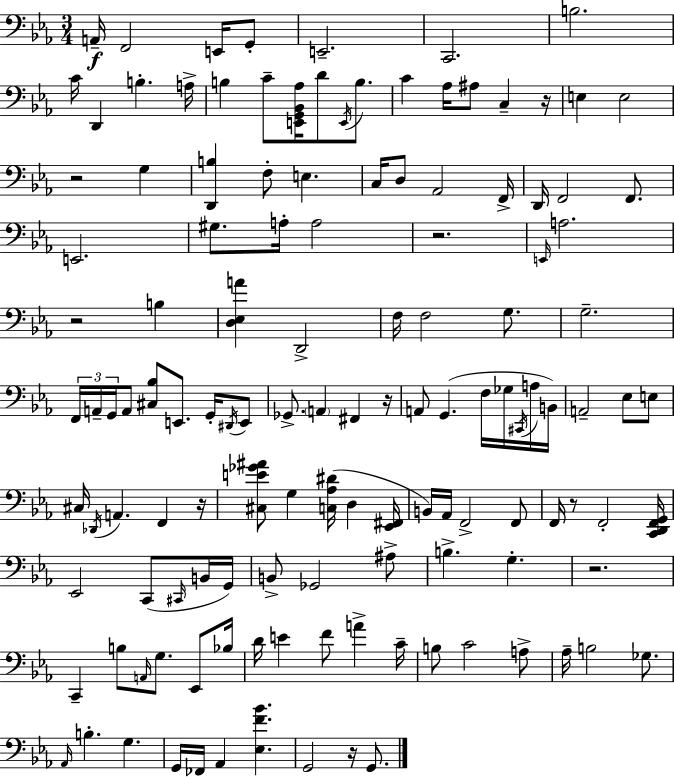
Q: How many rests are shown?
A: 9